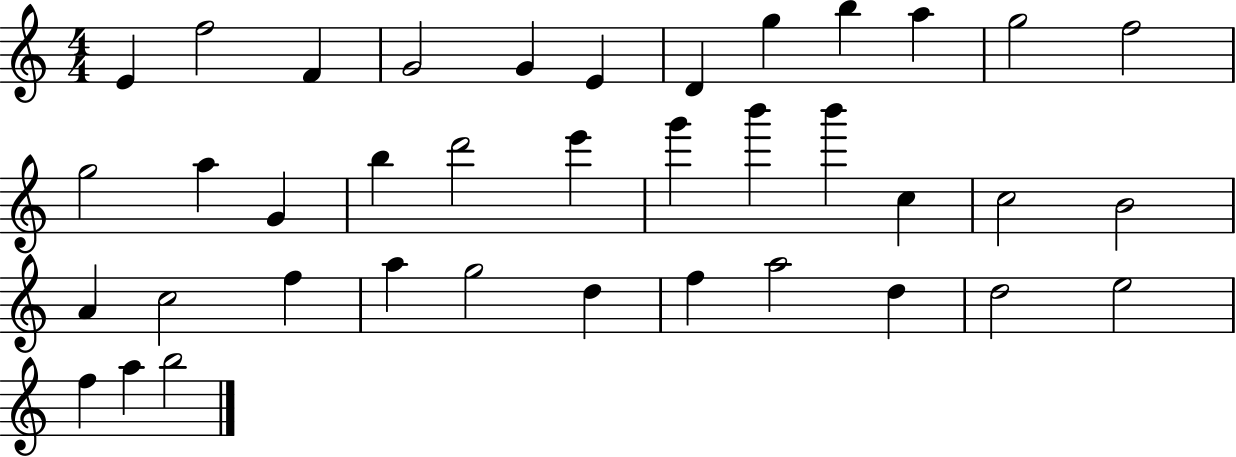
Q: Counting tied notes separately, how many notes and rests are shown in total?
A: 38